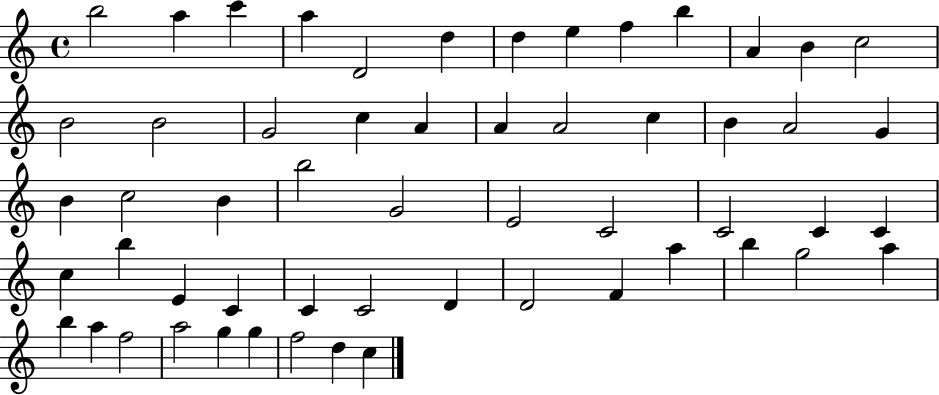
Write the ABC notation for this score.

X:1
T:
M:C
L:1/8
K:C
b4 a2 c'2 | a2 D4 d2 | d2 e2 f2 b2 | A2 B2 c4 |
B4 B4 | G4 c2 A2 | A2 A4 c2 | B2 A4 G2 |
B2 c4 B2 | b4 G4 | E4 C4 | C4 C2 C2 |
c2 b2 E2 C2 | C2 C4 D2 | D4 F2 a2 | b2 g4 a2 |
b2 a2 f4 | a4 g2 g2 | f4 d2 c2 |]